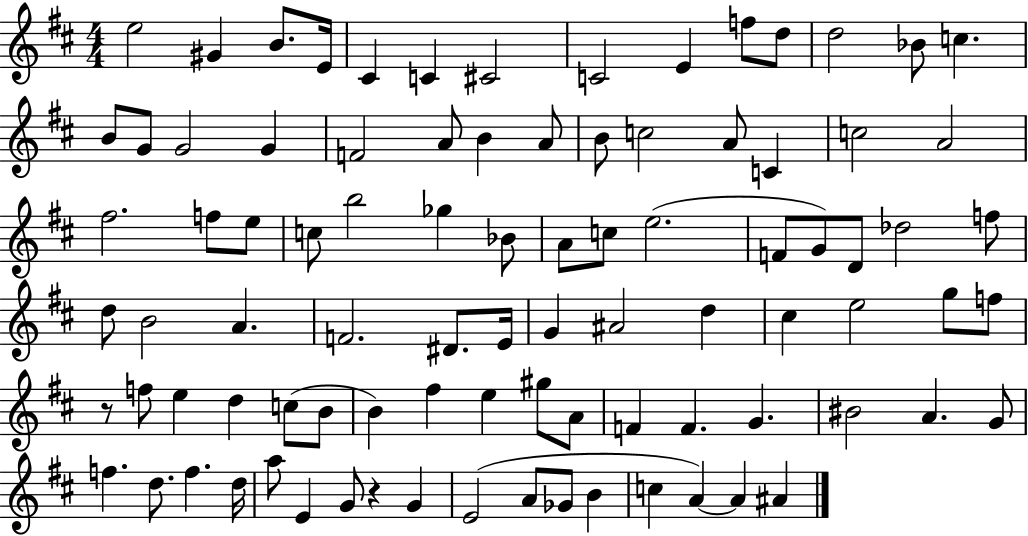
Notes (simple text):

E5/h G#4/q B4/e. E4/s C#4/q C4/q C#4/h C4/h E4/q F5/e D5/e D5/h Bb4/e C5/q. B4/e G4/e G4/h G4/q F4/h A4/e B4/q A4/e B4/e C5/h A4/e C4/q C5/h A4/h F#5/h. F5/e E5/e C5/e B5/h Gb5/q Bb4/e A4/e C5/e E5/h. F4/e G4/e D4/e Db5/h F5/e D5/e B4/h A4/q. F4/h. D#4/e. E4/s G4/q A#4/h D5/q C#5/q E5/h G5/e F5/e R/e F5/e E5/q D5/q C5/e B4/e B4/q F#5/q E5/q G#5/e A4/e F4/q F4/q. G4/q. B#4/h A4/q. G4/e F5/q. D5/e. F5/q. D5/s A5/e E4/q G4/e R/q G4/q E4/h A4/e Gb4/e B4/q C5/q A4/q A4/q A#4/q